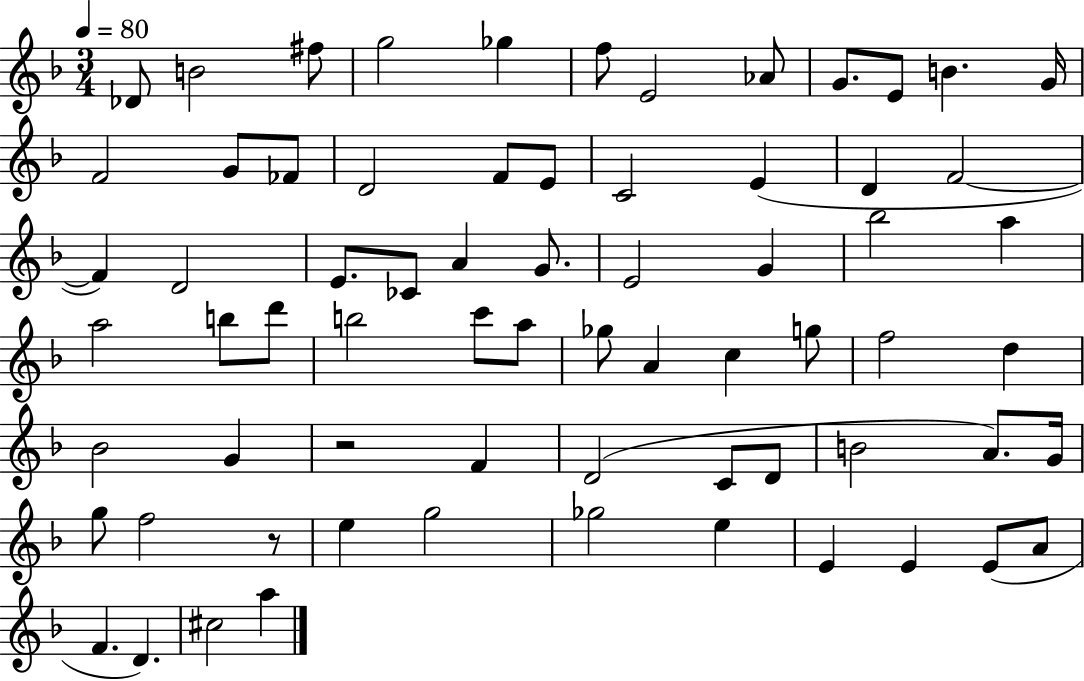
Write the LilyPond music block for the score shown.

{
  \clef treble
  \numericTimeSignature
  \time 3/4
  \key f \major
  \tempo 4 = 80
  des'8 b'2 fis''8 | g''2 ges''4 | f''8 e'2 aes'8 | g'8. e'8 b'4. g'16 | \break f'2 g'8 fes'8 | d'2 f'8 e'8 | c'2 e'4( | d'4 f'2~ | \break f'4) d'2 | e'8. ces'8 a'4 g'8. | e'2 g'4 | bes''2 a''4 | \break a''2 b''8 d'''8 | b''2 c'''8 a''8 | ges''8 a'4 c''4 g''8 | f''2 d''4 | \break bes'2 g'4 | r2 f'4 | d'2( c'8 d'8 | b'2 a'8.) g'16 | \break g''8 f''2 r8 | e''4 g''2 | ges''2 e''4 | e'4 e'4 e'8( a'8 | \break f'4. d'4.) | cis''2 a''4 | \bar "|."
}